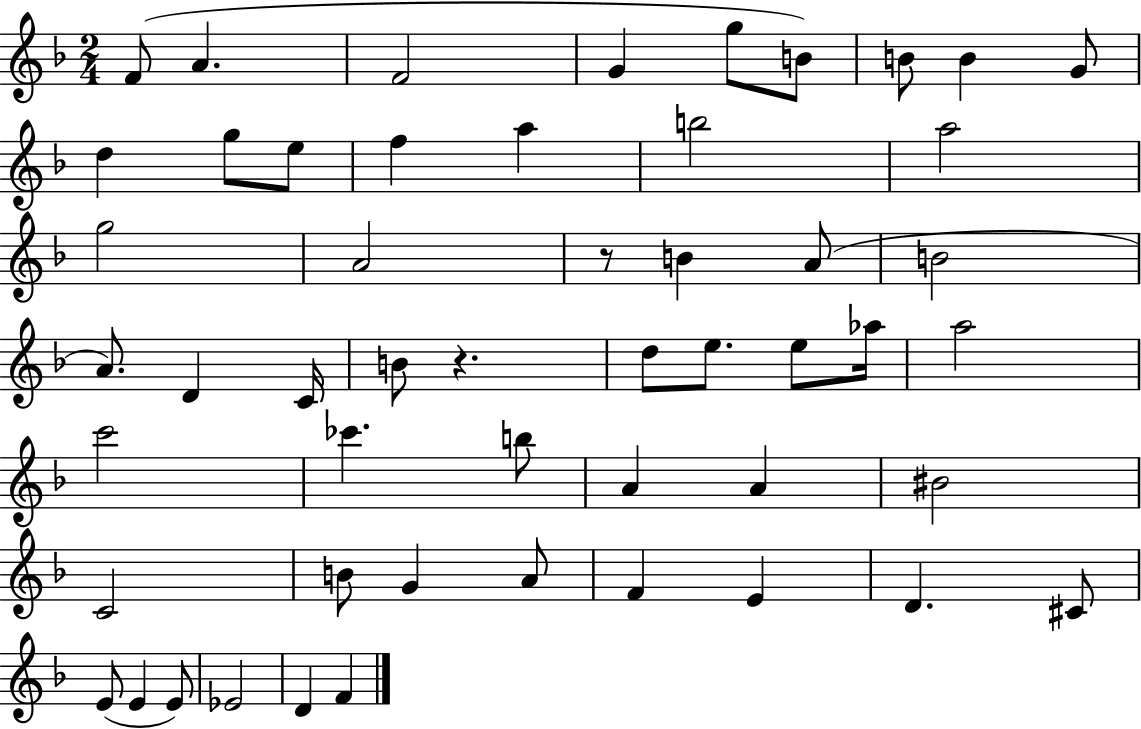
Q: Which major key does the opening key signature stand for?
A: F major